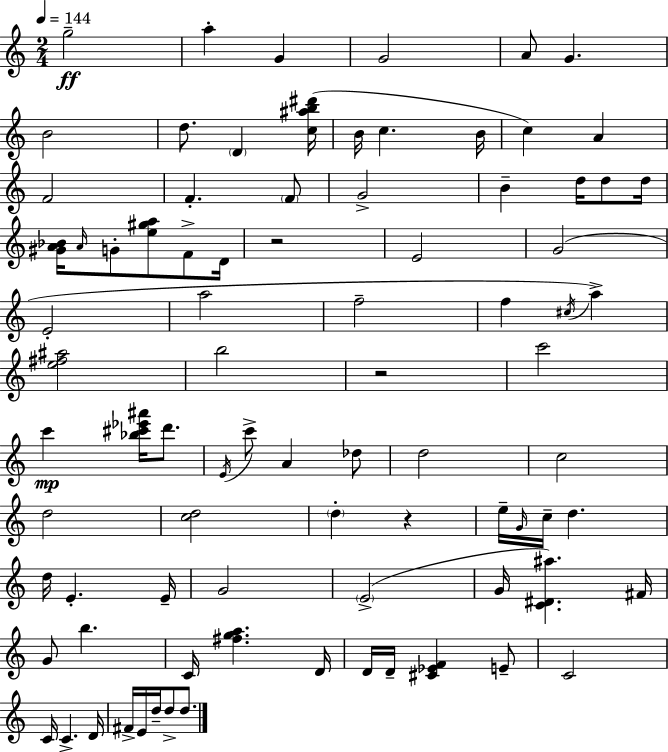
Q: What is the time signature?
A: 2/4